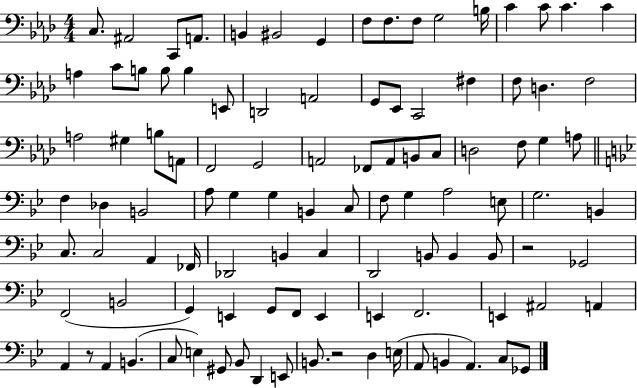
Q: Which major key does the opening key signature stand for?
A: Ab major